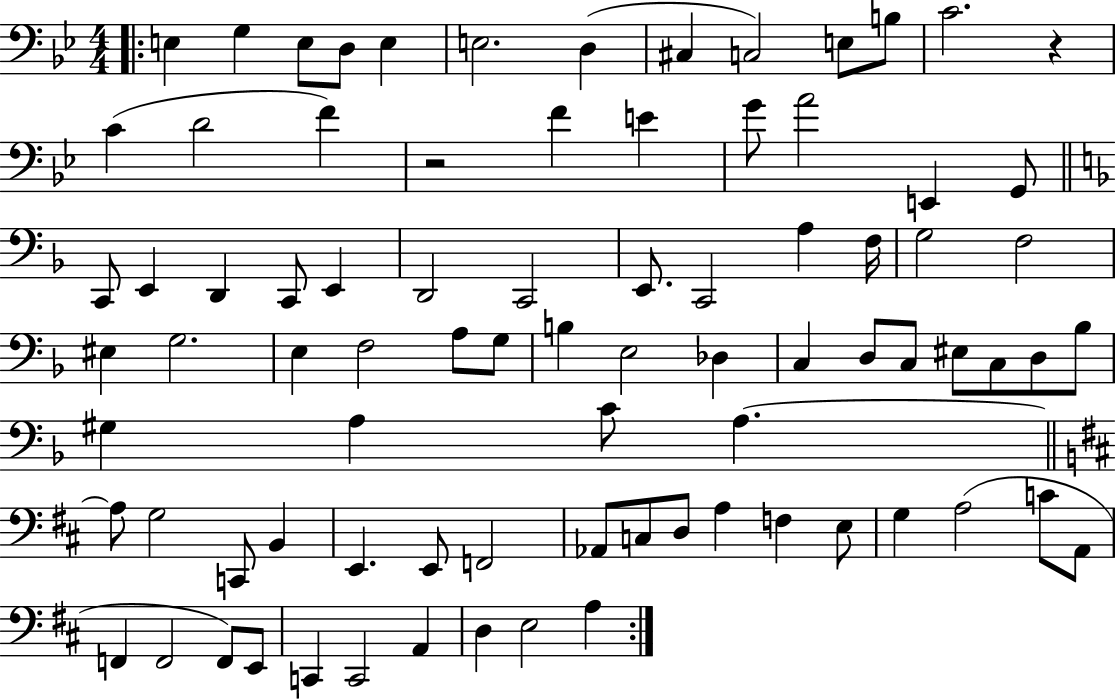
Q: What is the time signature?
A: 4/4